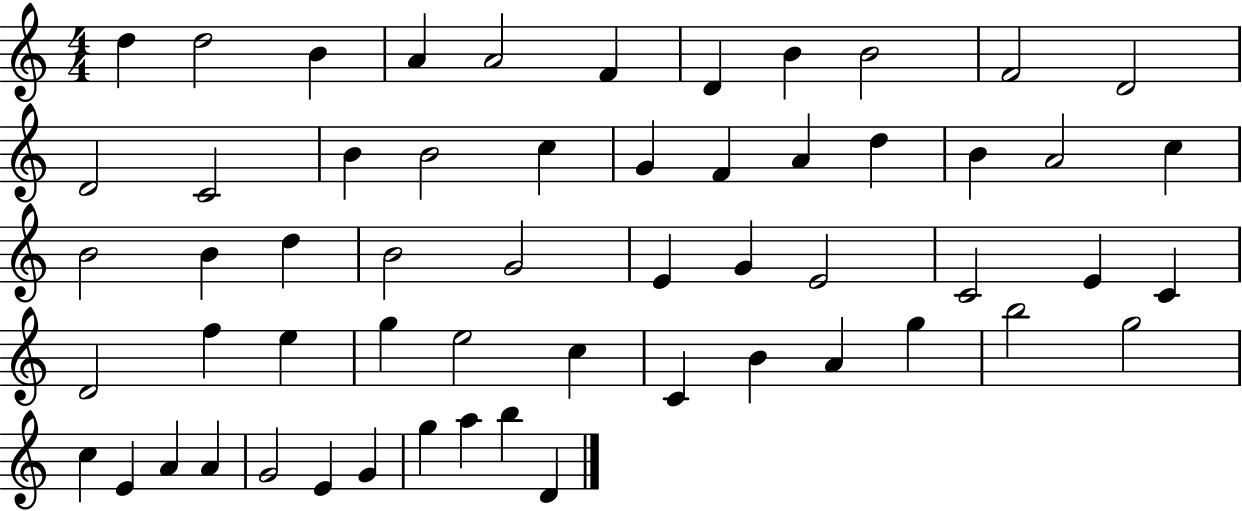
D5/q D5/h B4/q A4/q A4/h F4/q D4/q B4/q B4/h F4/h D4/h D4/h C4/h B4/q B4/h C5/q G4/q F4/q A4/q D5/q B4/q A4/h C5/q B4/h B4/q D5/q B4/h G4/h E4/q G4/q E4/h C4/h E4/q C4/q D4/h F5/q E5/q G5/q E5/h C5/q C4/q B4/q A4/q G5/q B5/h G5/h C5/q E4/q A4/q A4/q G4/h E4/q G4/q G5/q A5/q B5/q D4/q